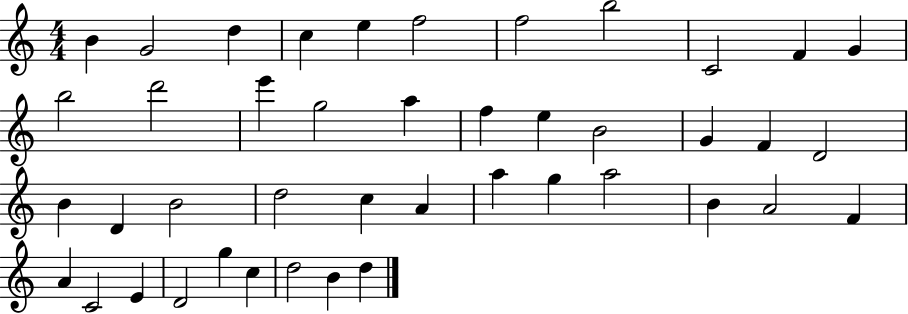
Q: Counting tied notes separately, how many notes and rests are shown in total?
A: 43